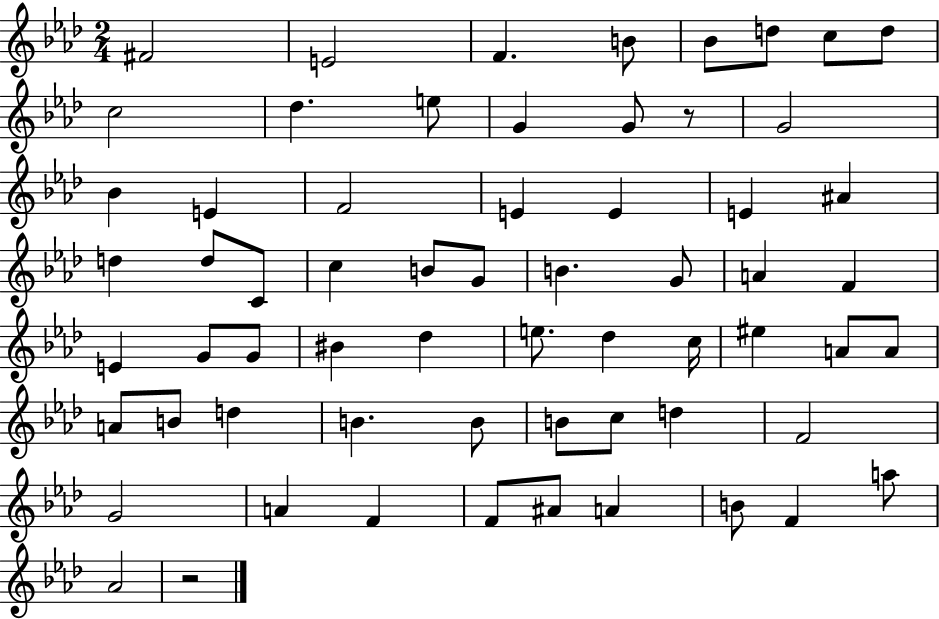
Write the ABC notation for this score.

X:1
T:
M:2/4
L:1/8
K:Ab
^F4 | =E4 | F3 =B | B =d c =d |
c4 | d3 =e | G2 G z | G4 |
B2 =E2 | F4 | =E2 =E2 | =E2 ^A2 |
=d2 =d C | c2 =B G | =B3 G | =A2 F2 |
=E2 G G | ^B2 d2 | =e3/2 d2 c/2 | ^e2 =A =A |
=A =B =d2 | =B3 =B | =B c =d2 | F4 |
G4 | =A2 F2 | F ^A =A2 | =B F2 =a |
A4 | z4 |]